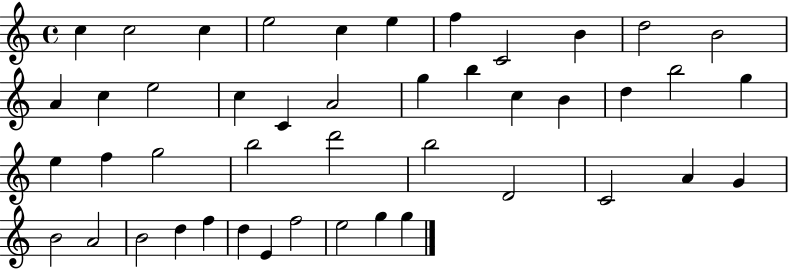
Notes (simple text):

C5/q C5/h C5/q E5/h C5/q E5/q F5/q C4/h B4/q D5/h B4/h A4/q C5/q E5/h C5/q C4/q A4/h G5/q B5/q C5/q B4/q D5/q B5/h G5/q E5/q F5/q G5/h B5/h D6/h B5/h D4/h C4/h A4/q G4/q B4/h A4/h B4/h D5/q F5/q D5/q E4/q F5/h E5/h G5/q G5/q